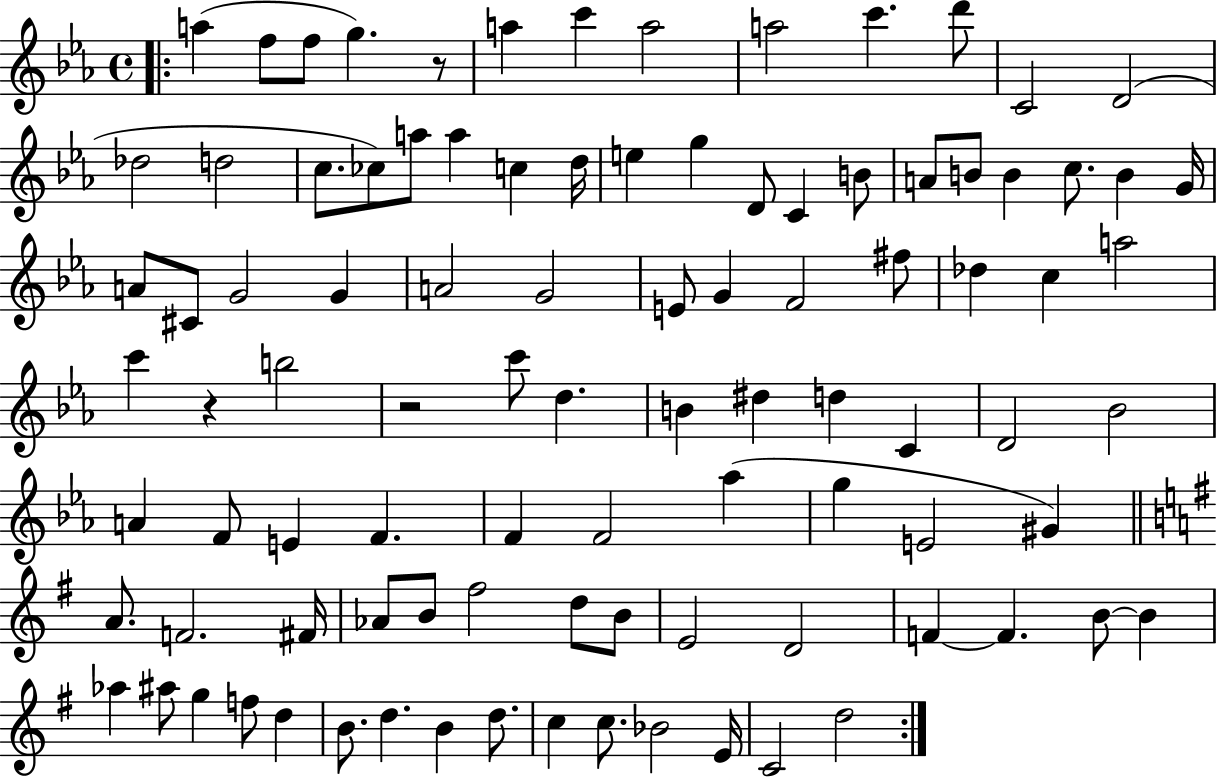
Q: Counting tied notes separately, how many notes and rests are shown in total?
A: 96